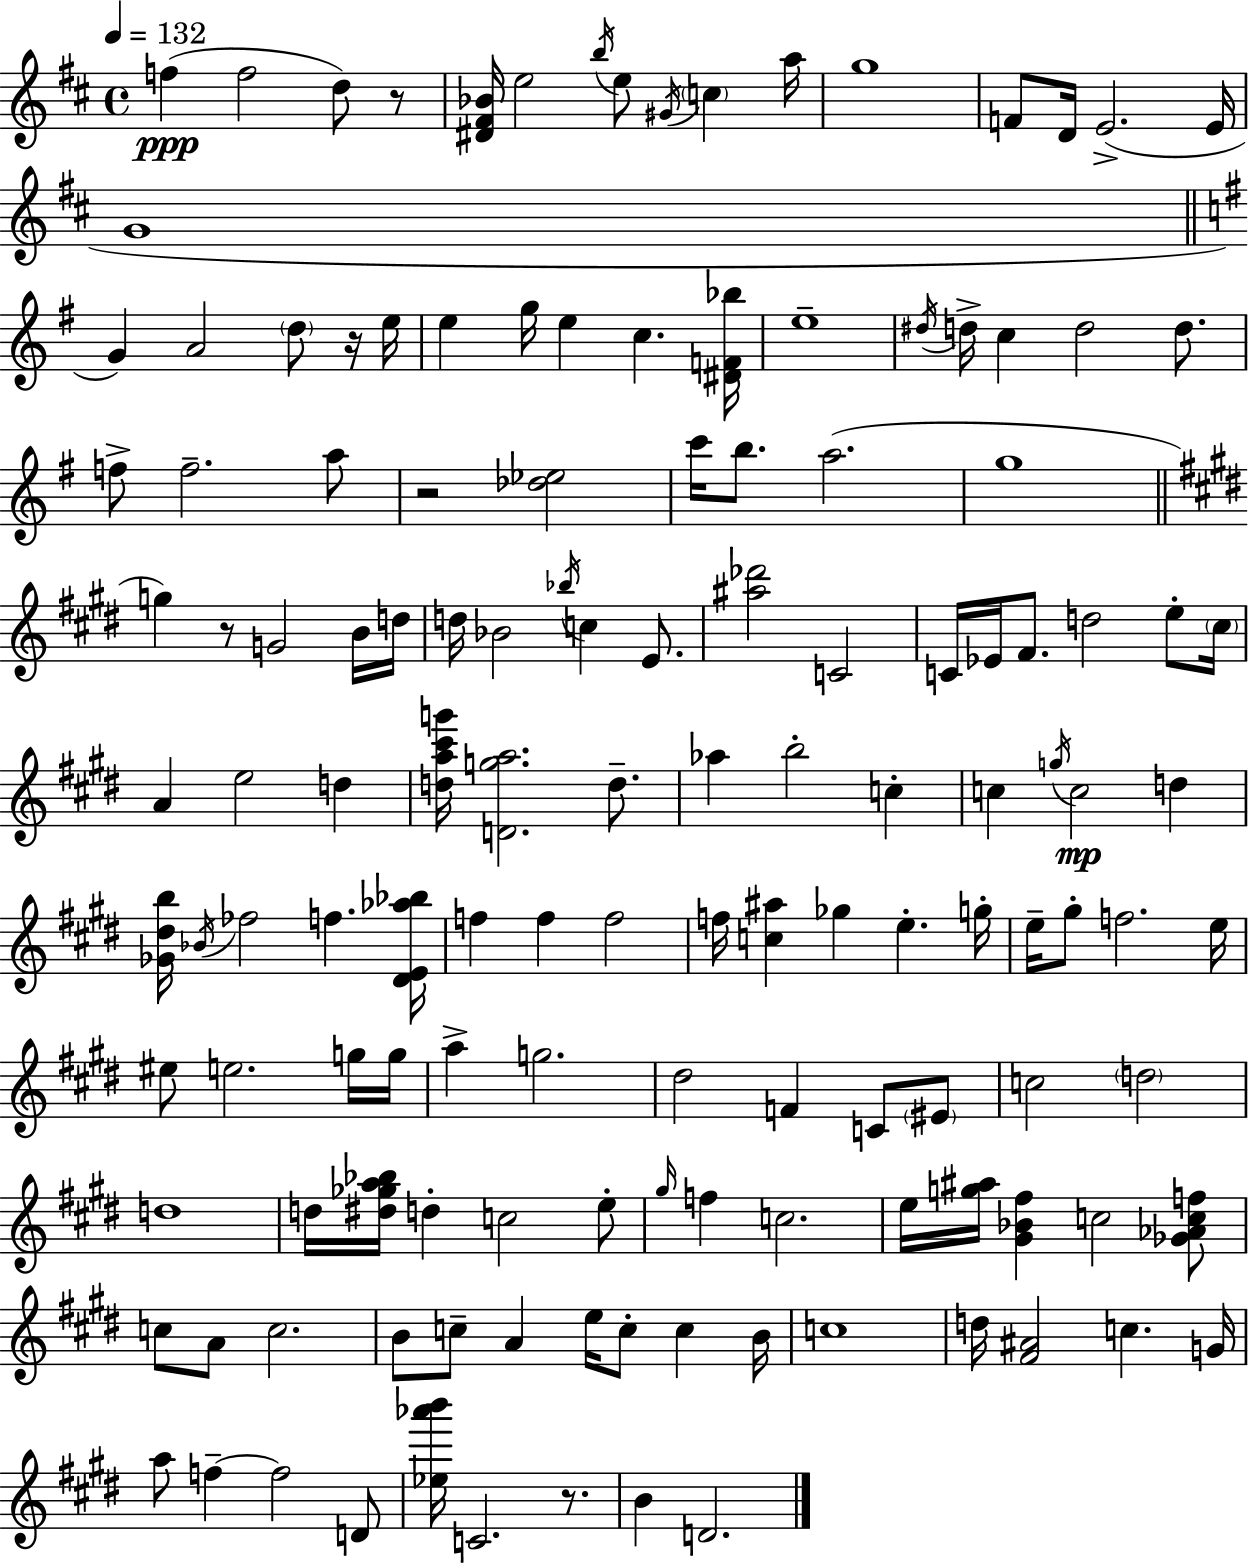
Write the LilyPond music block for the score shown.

{
  \clef treble
  \time 4/4
  \defaultTimeSignature
  \key d \major
  \tempo 4 = 132
  f''4(\ppp f''2 d''8) r8 | <dis' fis' bes'>16 e''2 \acciaccatura { b''16 } e''8 \acciaccatura { gis'16 } \parenthesize c''4 a''16 | g''1 | f'8 d'16 e'2.->( e'16 | \break g'1 | \bar "||" \break \key g \major g'4) a'2 \parenthesize d''8 r16 e''16 | e''4 g''16 e''4 c''4. <dis' f' bes''>16 | e''1-- | \acciaccatura { dis''16 } d''16-> c''4 d''2 d''8. | \break f''8-> f''2.-- a''8 | r2 <des'' ees''>2 | c'''16 b''8. a''2.( | g''1 | \break \bar "||" \break \key e \major g''4) r8 g'2 b'16 d''16 | d''16 bes'2 \acciaccatura { bes''16 } c''4 e'8. | <ais'' des'''>2 c'2 | c'16 ees'16 fis'8. d''2 e''8-. \parenthesize cis''16 | \break a'4 e''2 d''4 | <d'' a'' cis''' g'''>16 <d' g'' a''>2. d''8.-- | aes''4 b''2-. c''4-. | c''4 \acciaccatura { g''16 }\mp c''2 d''4 | \break <ges' dis'' b''>16 \acciaccatura { bes'16 } fes''2 f''4. <dis' e' aes'' bes''>16 | f''4 f''4 f''2 | f''16 <c'' ais''>4 ges''4 e''4.-. g''16-. | e''16-- gis''8-. f''2. e''16 | \break eis''8 e''2. g''16 g''16 | a''4-> g''2. | dis''2 f'4 c'8 \parenthesize eis'8 | c''2 \parenthesize d''2 | \break d''1 | d''16 <dis'' ges'' a'' bes''>16 d''4-. c''2 e''8-. | \grace { gis''16 } f''4 c''2. | e''16 <g'' ais''>16 <gis' bes' fis''>4 c''2 <ges' aes' c'' f''>8 | \break c''8 a'8 c''2. | b'8 c''8-- a'4 e''16 c''8-. c''4 b'16 | c''1 | d''16 <fis' ais'>2 c''4. g'16 | \break a''8 f''4--~ f''2 d'8 | <ees'' aes''' b'''>16 c'2. r8. | b'4 d'2. | \bar "|."
}